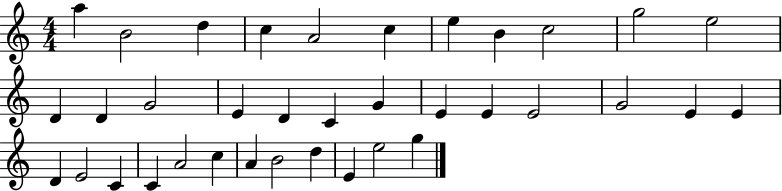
{
  \clef treble
  \numericTimeSignature
  \time 4/4
  \key c \major
  a''4 b'2 d''4 | c''4 a'2 c''4 | e''4 b'4 c''2 | g''2 e''2 | \break d'4 d'4 g'2 | e'4 d'4 c'4 g'4 | e'4 e'4 e'2 | g'2 e'4 e'4 | \break d'4 e'2 c'4 | c'4 a'2 c''4 | a'4 b'2 d''4 | e'4 e''2 g''4 | \break \bar "|."
}